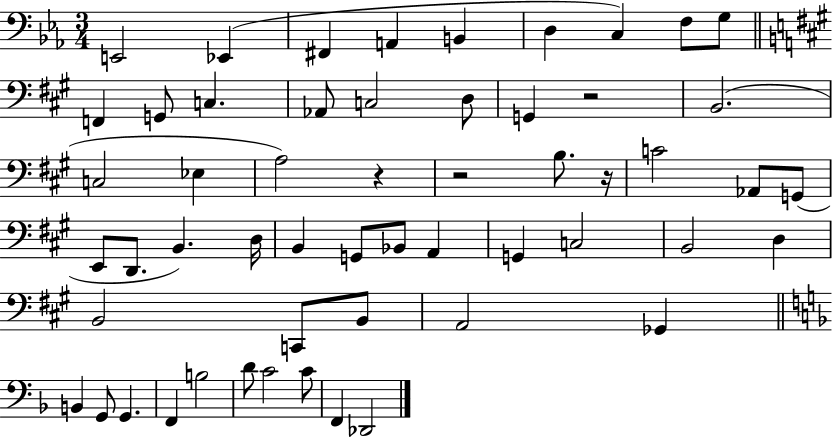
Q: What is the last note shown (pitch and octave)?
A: Db2